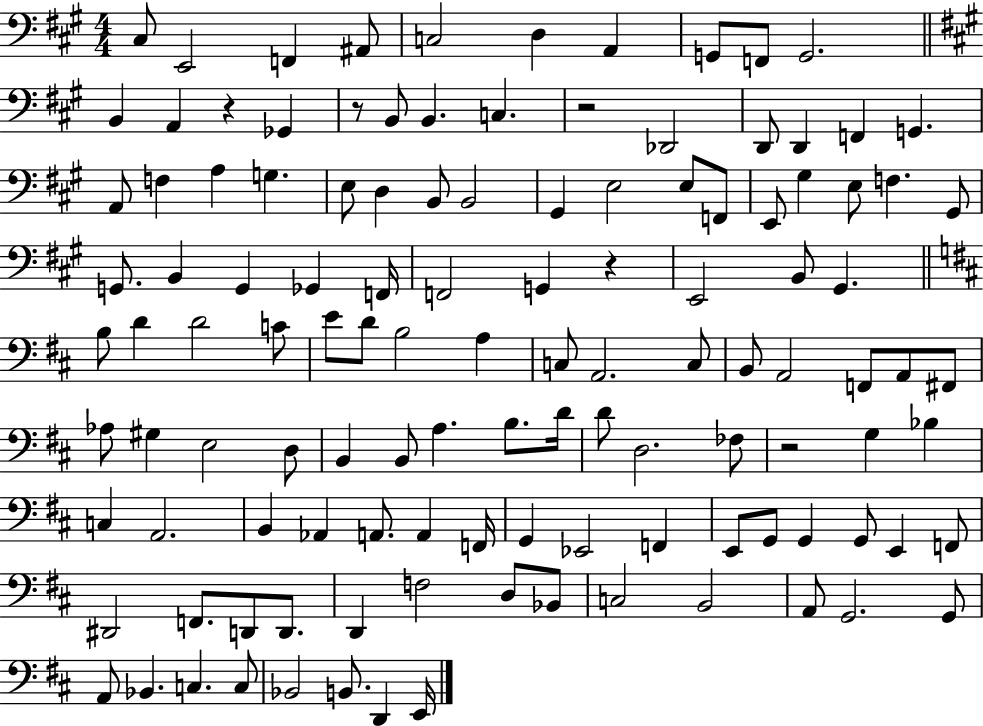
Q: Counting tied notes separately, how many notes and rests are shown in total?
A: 120